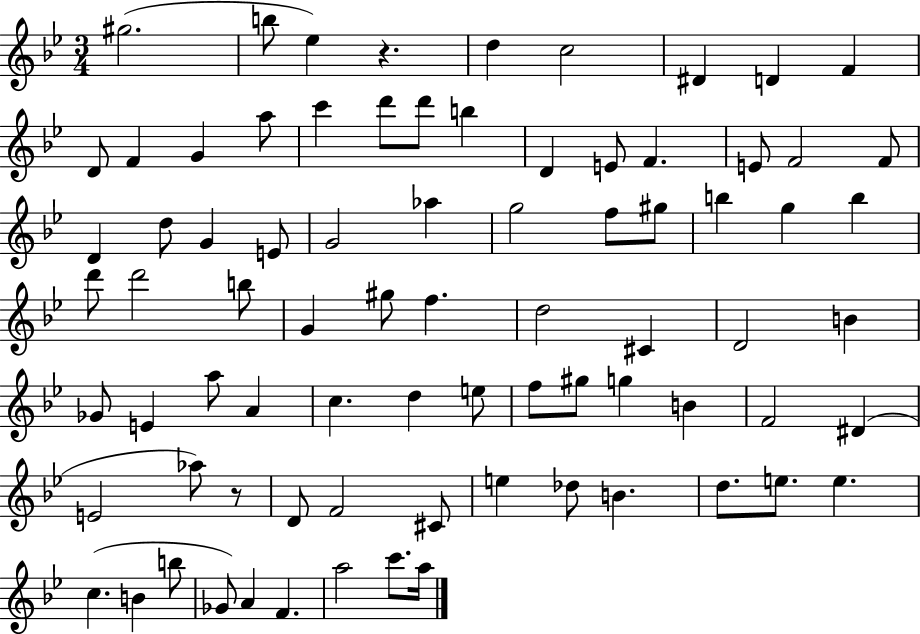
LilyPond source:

{
  \clef treble
  \numericTimeSignature
  \time 3/4
  \key bes \major
  gis''2.( | b''8 ees''4) r4. | d''4 c''2 | dis'4 d'4 f'4 | \break d'8 f'4 g'4 a''8 | c'''4 d'''8 d'''8 b''4 | d'4 e'8 f'4. | e'8 f'2 f'8 | \break d'4 d''8 g'4 e'8 | g'2 aes''4 | g''2 f''8 gis''8 | b''4 g''4 b''4 | \break d'''8 d'''2 b''8 | g'4 gis''8 f''4. | d''2 cis'4 | d'2 b'4 | \break ges'8 e'4 a''8 a'4 | c''4. d''4 e''8 | f''8 gis''8 g''4 b'4 | f'2 dis'4( | \break e'2 aes''8) r8 | d'8 f'2 cis'8 | e''4 des''8 b'4. | d''8. e''8. e''4. | \break c''4.( b'4 b''8 | ges'8) a'4 f'4. | a''2 c'''8. a''16 | \bar "|."
}